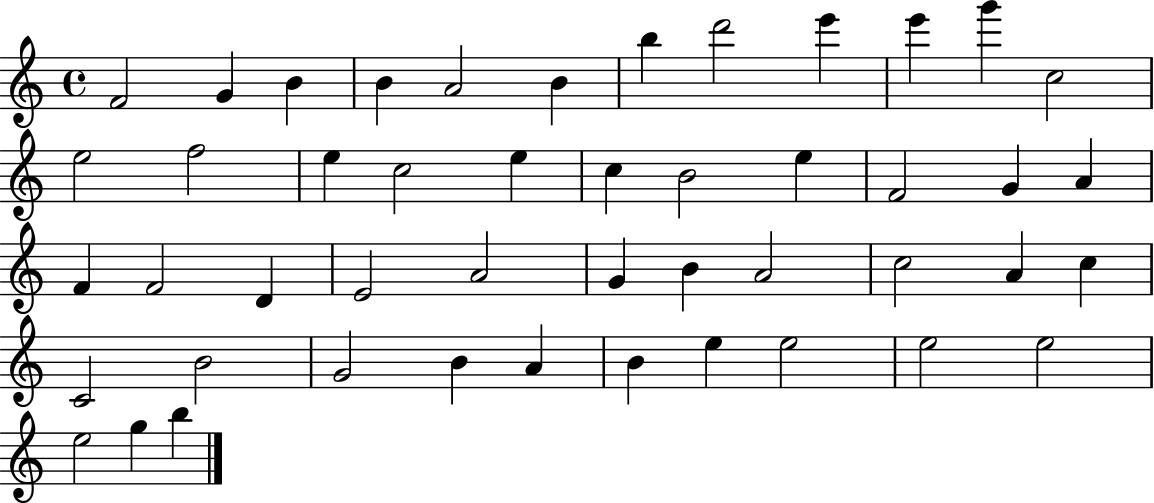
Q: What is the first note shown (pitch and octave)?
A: F4